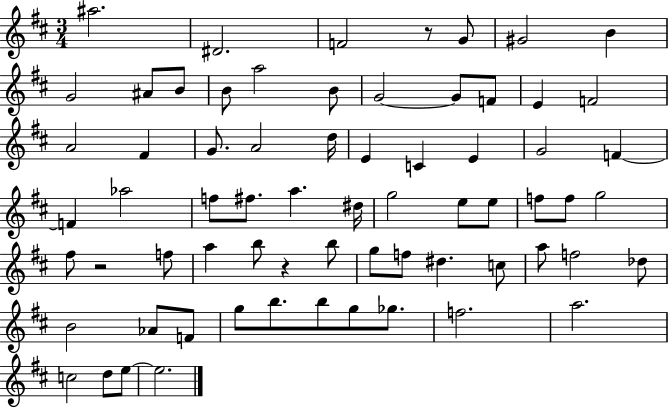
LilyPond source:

{
  \clef treble
  \numericTimeSignature
  \time 3/4
  \key d \major
  ais''2. | dis'2. | f'2 r8 g'8 | gis'2 b'4 | \break g'2 ais'8 b'8 | b'8 a''2 b'8 | g'2~ g'8 f'8 | e'4 f'2 | \break a'2 fis'4 | g'8. a'2 d''16 | e'4 c'4 e'4 | g'2 f'4~ | \break f'4 aes''2 | f''8 fis''8. a''4. dis''16 | g''2 e''8 e''8 | f''8 f''8 g''2 | \break fis''8 r2 f''8 | a''4 b''8 r4 b''8 | g''8 f''8 dis''4. c''8 | a''8 f''2 des''8 | \break b'2 aes'8 f'8 | g''8 b''8. b''8 g''8 ges''8. | f''2. | a''2. | \break c''2 d''8 e''8~ | e''2. | \bar "|."
}